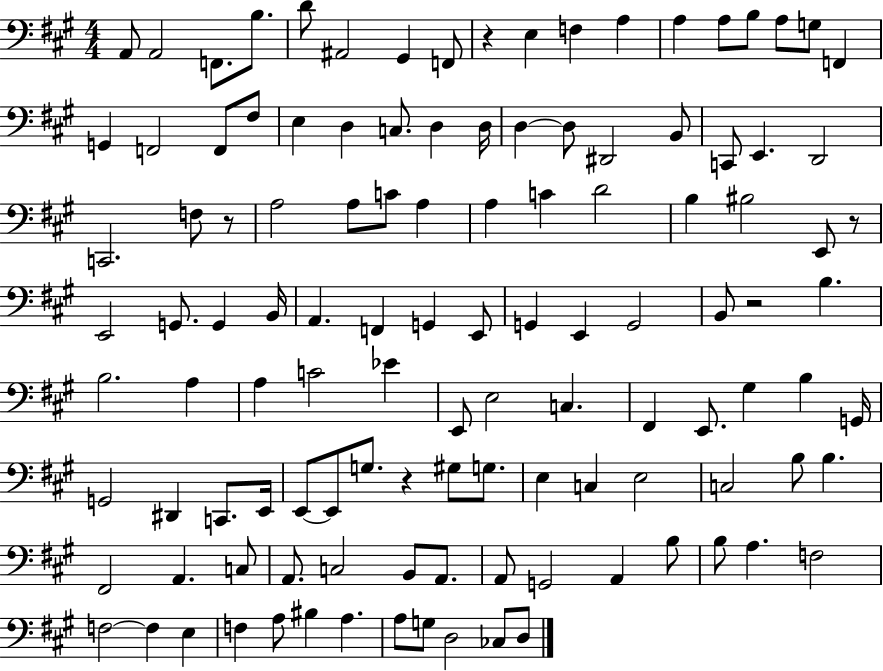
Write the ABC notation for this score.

X:1
T:
M:4/4
L:1/8
K:A clef=bass
A,, A,,4 =F,,3/2 B,3/2 | D ^A,,4 G,,2 =F,, | z2 E,2 =F,2 A,2 | A,2 A, B, A, =G, =F,,2 |
=G,,2 =F,,4 =F,, ^F, | E,2 D,2 =C,3/2 D,2 D,/2 | D,2- D, ^D,,4 B,, | =C,, E,,3 D,,4 |
=C,,6 =F, z | A,4 A, =C A,2 | A,2 =C2 D4 | B,2 ^B,4 E,, z |
E,,4 =G,,3/2 =G,,2 B,,/2 | A,,3 =F,,2 =G,,2 E,, | =G,,2 E,,2 =G,,4 | B,, z4 B,3 |
B,6 A,2 | A,2 =C4 _E2 | E,, E,4 =C,3 | F,,2 E,,3/2 G,2 B,2 =G,,/2 |
=G,,4 ^D,,2 =C,,3/2 E,,/2 | E,,- E,, =G,3/2 z2 ^G, =G,3/2 | E,2 =C,2 E,4 | =C,4 B, B,3 |
F,,4 A,,3 =C, | A,,3/2 =C,4 B,, A,,3/2 | A,, =G,,4 A,,2 B, | B, A,3 =F,4 |
=F,4- =F,2 E,2 | =F,2 A, ^B,2 A,3 | A, =G, D,4 _C, D, |]